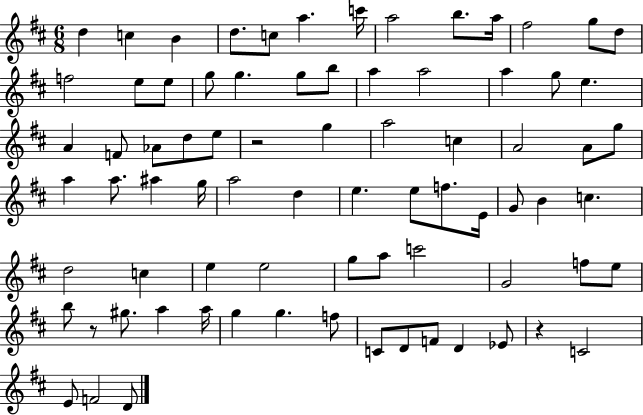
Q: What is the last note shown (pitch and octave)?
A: D4